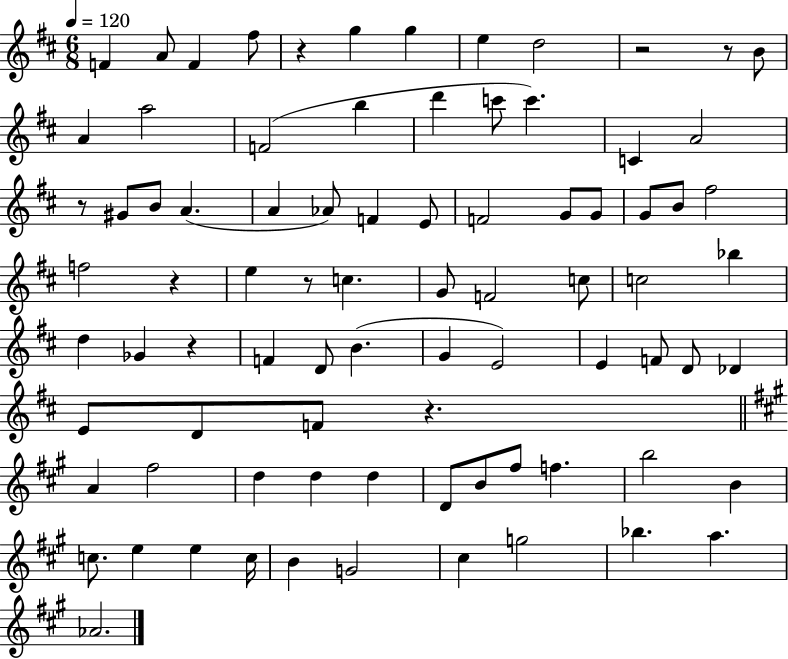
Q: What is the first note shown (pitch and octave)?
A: F4